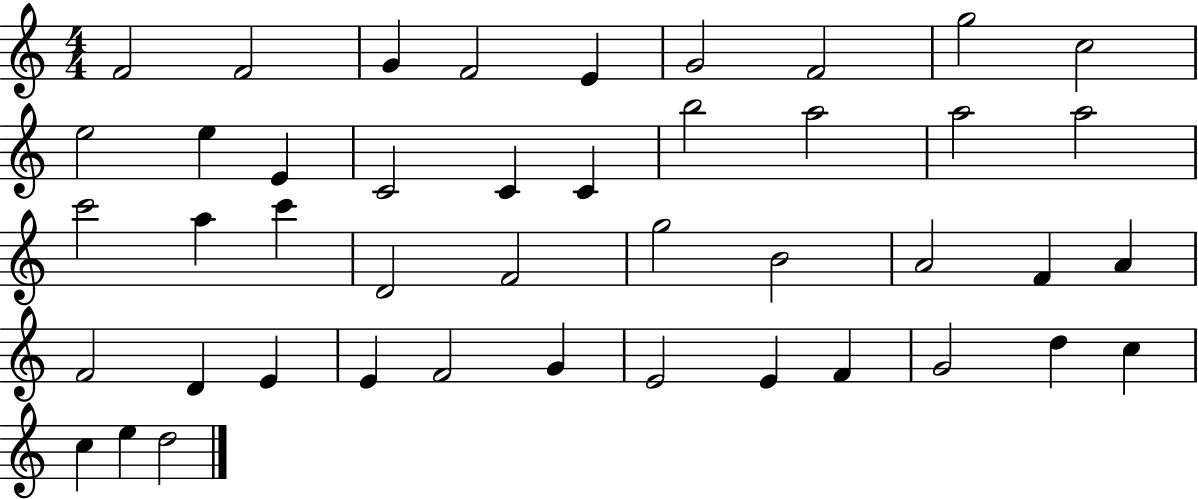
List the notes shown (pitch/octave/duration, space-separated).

F4/h F4/h G4/q F4/h E4/q G4/h F4/h G5/h C5/h E5/h E5/q E4/q C4/h C4/q C4/q B5/h A5/h A5/h A5/h C6/h A5/q C6/q D4/h F4/h G5/h B4/h A4/h F4/q A4/q F4/h D4/q E4/q E4/q F4/h G4/q E4/h E4/q F4/q G4/h D5/q C5/q C5/q E5/q D5/h